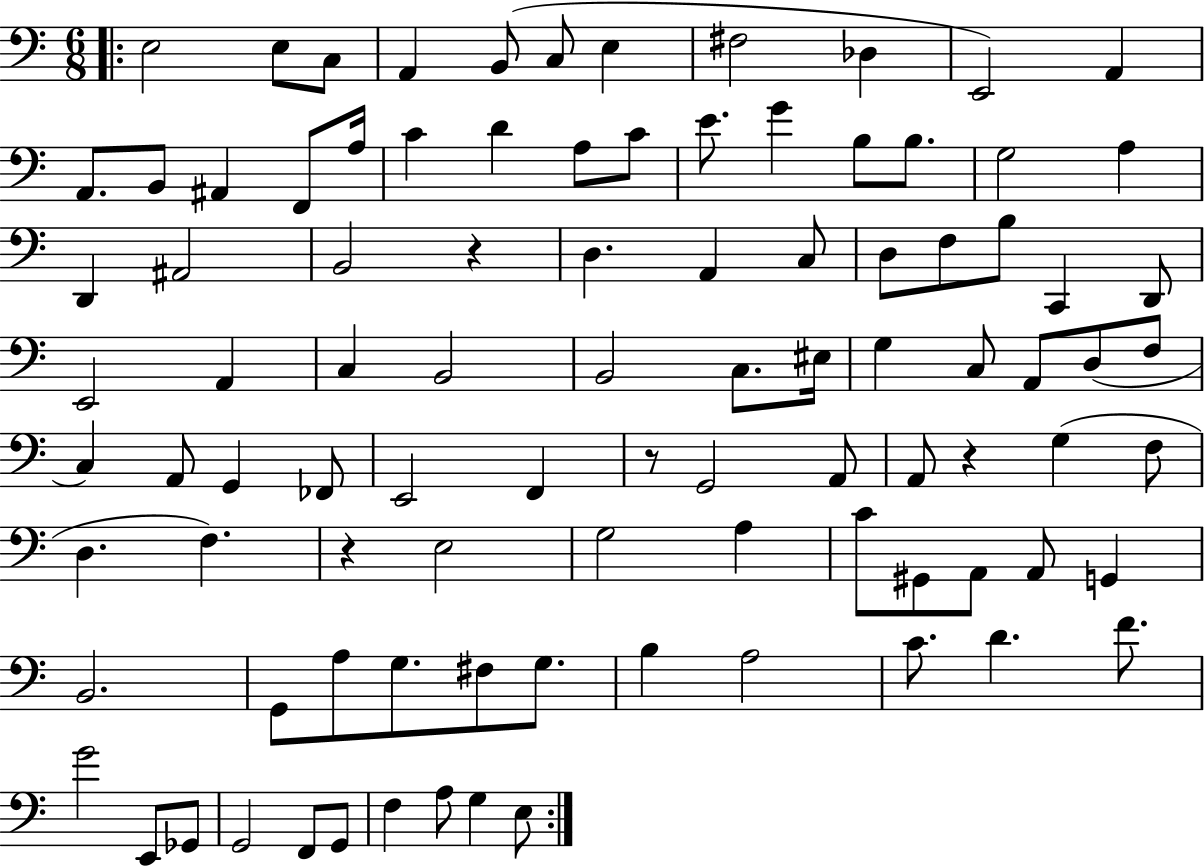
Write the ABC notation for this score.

X:1
T:
M:6/8
L:1/8
K:C clef=bass
|: E,4 E, C, | A,,2 (B,, C, E,2 | ^F,4 _D,2 | E,,4) A,,2 |
A,,3/2 B,, ^A,,2 F,, =A,/2 | C2 D2 A, C | E3/2 G2 B, B,3/2 | G,4 A,2 |
D,,2 ^A,,4 | B,,4 z2 | D,3 A,,2 C, | D, F, B, C,,2 D,, |
E,,4 A,,2 | C,2 B,,4 | B,,4 C,3/2 ^E,/2 | G,2 C, A,, (D, F, |
C,2) A,, G,,2 _F,, | E,,4 F,,2 | z G,,4 A,, | A,, z2 (G,2 F, |
D,3 F,3) | z2 E,4 | G,4 A,2 | C ^G,, A,, A,, =G,,2 |
B,,6 | G,, A, G,3/2 ^F, G,3/2 | B,2 A,4 | C3/2 D3 F3/2 |
G4 E,, _G,, | G,,4 F,, G,, | F,2 A, G,2 E, :|